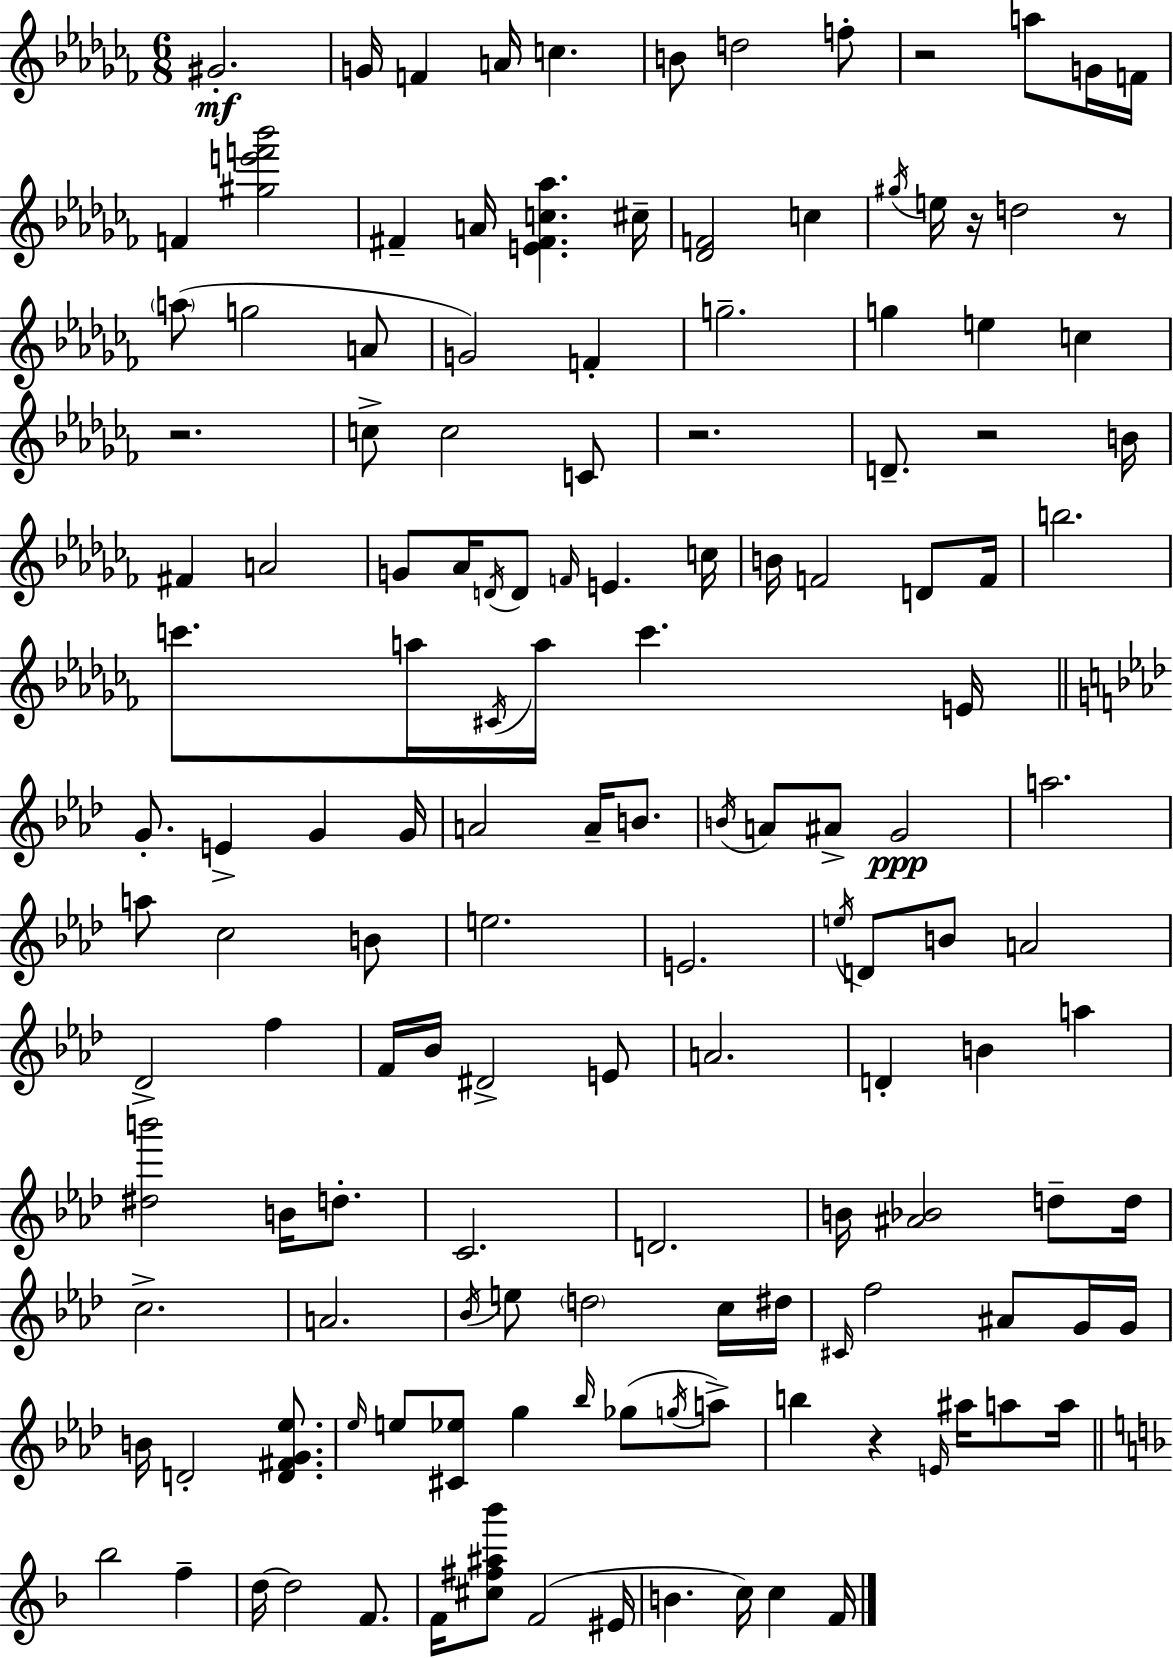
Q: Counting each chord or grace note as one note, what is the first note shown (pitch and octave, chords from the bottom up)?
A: G#4